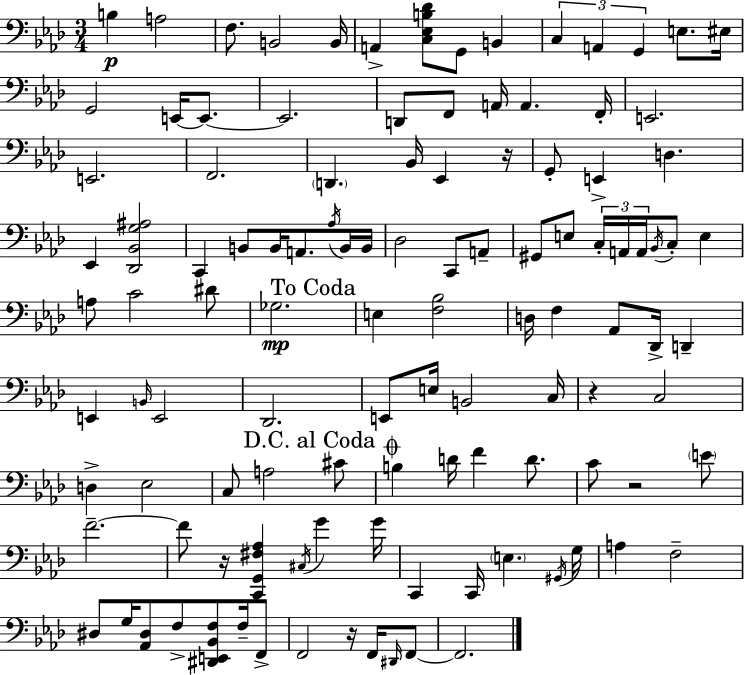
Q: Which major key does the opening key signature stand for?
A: Ab major